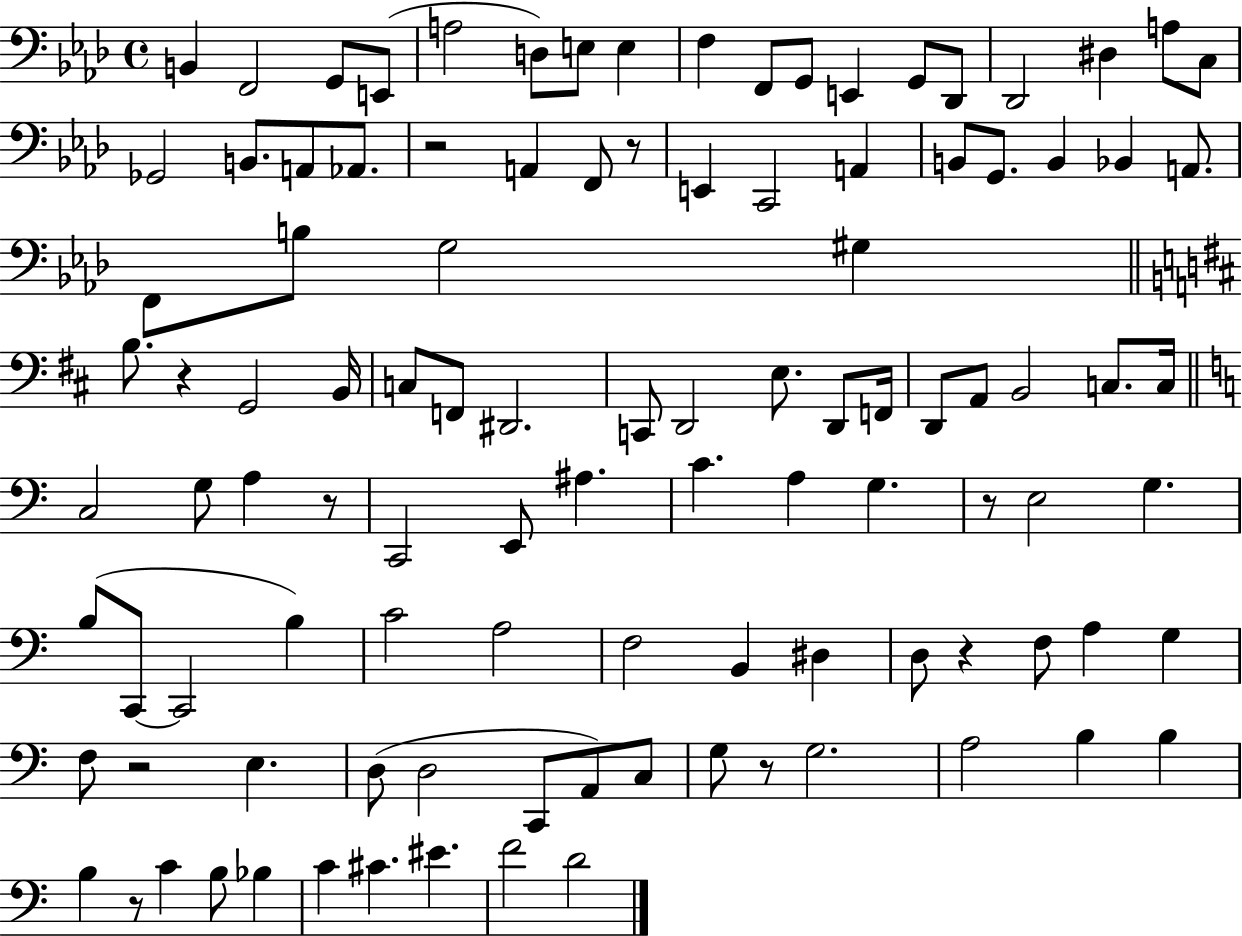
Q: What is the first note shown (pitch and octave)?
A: B2